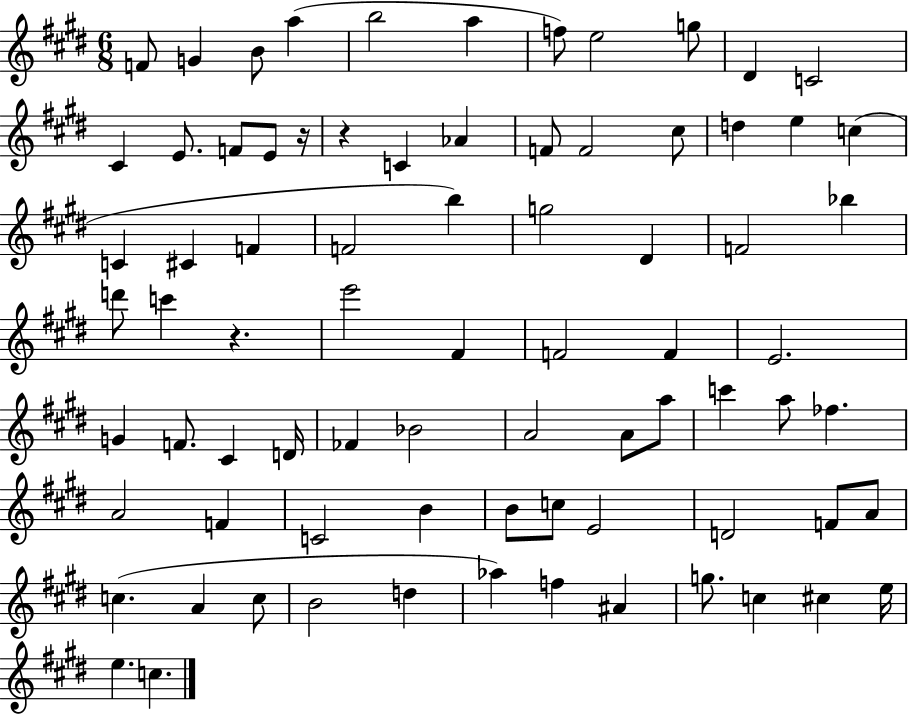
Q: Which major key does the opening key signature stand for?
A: E major